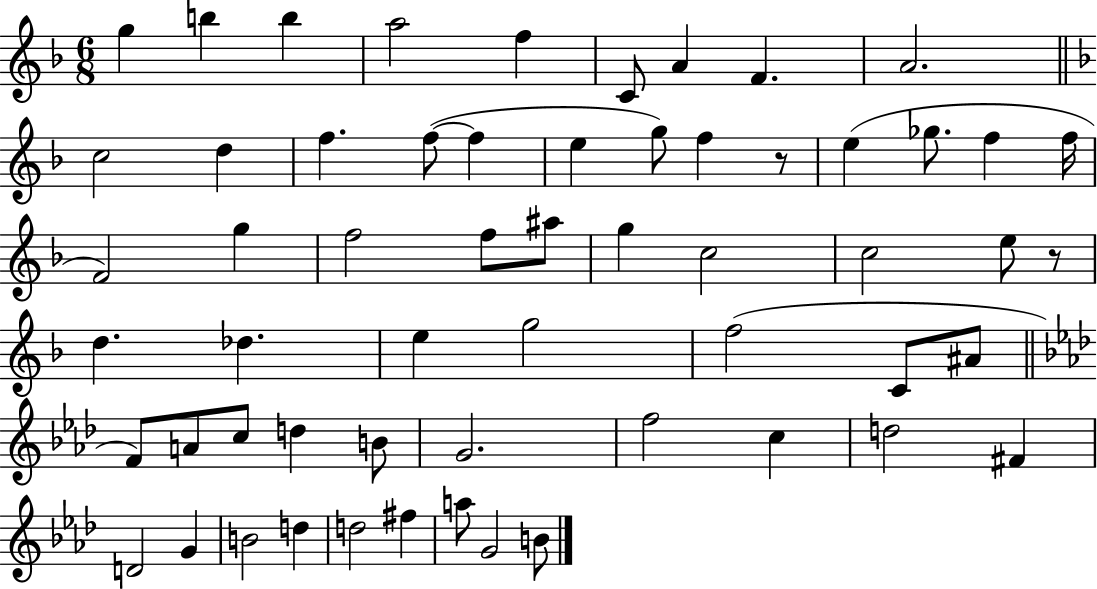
G5/q B5/q B5/q A5/h F5/q C4/e A4/q F4/q. A4/h. C5/h D5/q F5/q. F5/e F5/q E5/q G5/e F5/q R/e E5/q Gb5/e. F5/q F5/s F4/h G5/q F5/h F5/e A#5/e G5/q C5/h C5/h E5/e R/e D5/q. Db5/q. E5/q G5/h F5/h C4/e A#4/e F4/e A4/e C5/e D5/q B4/e G4/h. F5/h C5/q D5/h F#4/q D4/h G4/q B4/h D5/q D5/h F#5/q A5/e G4/h B4/e